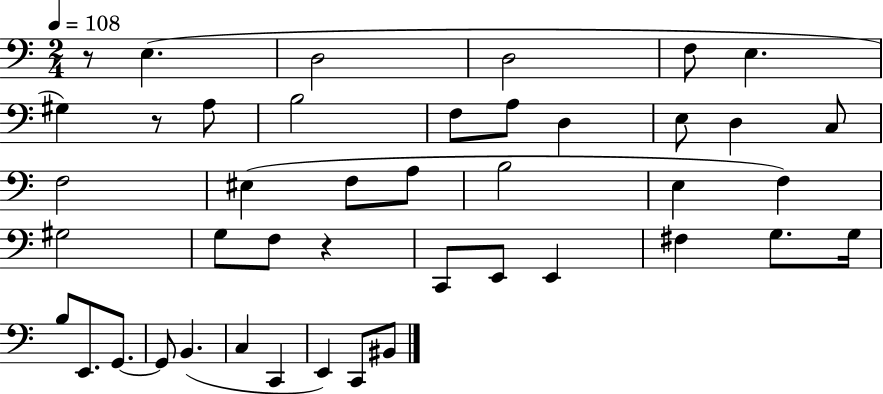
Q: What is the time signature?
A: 2/4